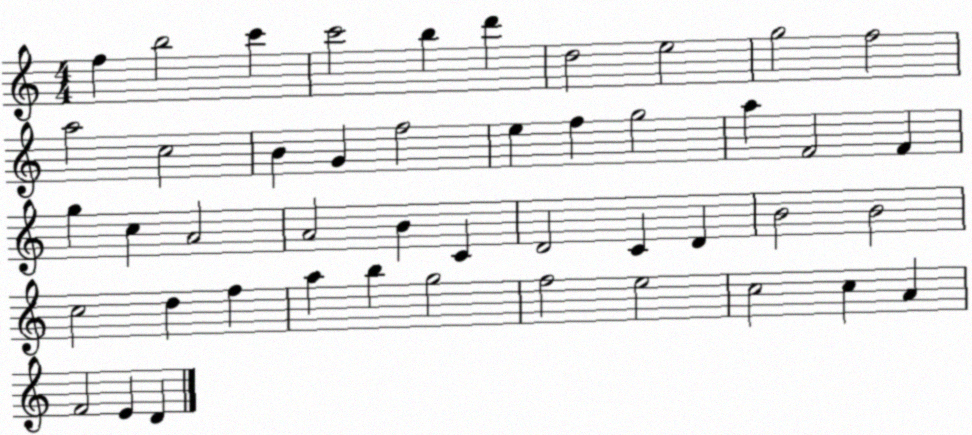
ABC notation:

X:1
T:
M:4/4
L:1/8
K:C
f2 b4 c'2 | c'4 b2 d'2 | d4 e4 | g4 f4 |
a4 c4 | B2 G2 f4 | e2 f2 g4 | a2 F4 F2 |
g2 c2 A4 | A4 B2 C2 | D4 C2 D2 | B4 B4 |
c4 d2 f2 | a2 b2 g4 | f4 e4 | c4 c2 A2 |
F4 E2 D2 |]